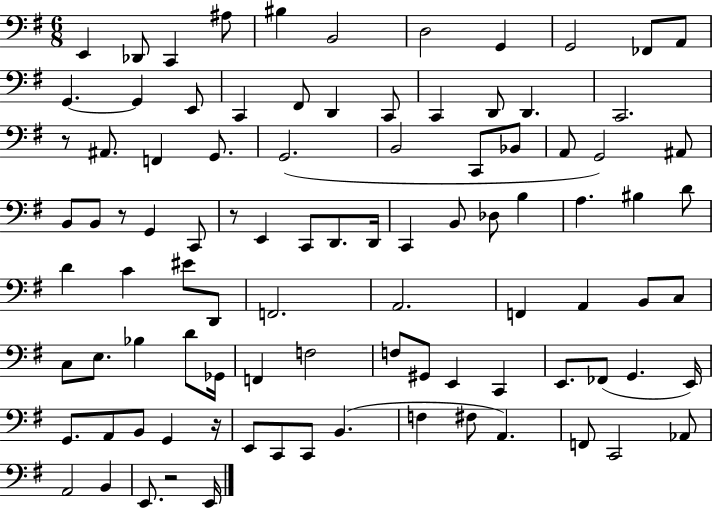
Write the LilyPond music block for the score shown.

{
  \clef bass
  \numericTimeSignature
  \time 6/8
  \key g \major
  e,4 des,8 c,4 ais8 | bis4 b,2 | d2 g,4 | g,2 fes,8 a,8 | \break g,4.~ g,4 e,8 | c,4 fis,8 d,4 c,8 | c,4 d,8 d,4. | c,2. | \break r8 ais,8. f,4 g,8. | g,2.( | b,2 c,8 bes,8 | a,8 g,2) ais,8 | \break b,8 b,8 r8 g,4 c,8 | r8 e,4 c,8 d,8. d,16 | c,4 b,8 des8 b4 | a4. bis4 d'8 | \break d'4 c'4 eis'8 d,8 | f,2. | a,2. | f,4 a,4 b,8 c8 | \break c8 e8. bes4 d'8 ges,16 | f,4 f2 | f8 gis,8 e,4 c,4 | e,8. fes,8( g,4. e,16) | \break g,8. a,8 b,8 g,4 r16 | e,8 c,8 c,8 b,4.( | f4 fis8 a,4.) | f,8 c,2 aes,8 | \break a,2 b,4 | e,8. r2 e,16 | \bar "|."
}